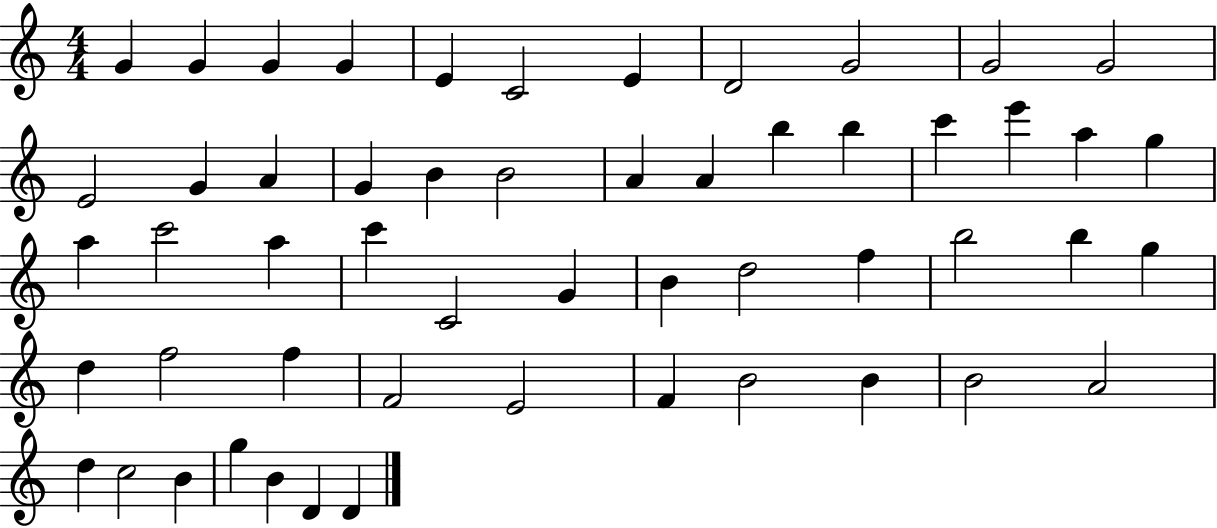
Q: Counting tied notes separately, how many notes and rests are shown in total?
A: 54